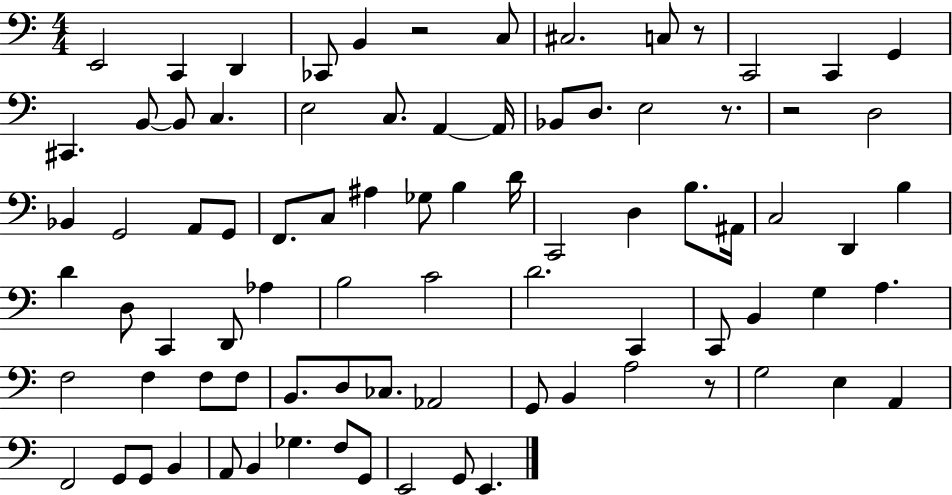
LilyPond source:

{
  \clef bass
  \numericTimeSignature
  \time 4/4
  \key c \major
  e,2 c,4 d,4 | ces,8 b,4 r2 c8 | cis2. c8 r8 | c,2 c,4 g,4 | \break cis,4. b,8~ b,8 c4. | e2 c8. a,4~ a,16 | bes,8 d8. e2 r8. | r2 d2 | \break bes,4 g,2 a,8 g,8 | f,8. c8 ais4 ges8 b4 d'16 | c,2 d4 b8. ais,16 | c2 d,4 b4 | \break d'4 d8 c,4 d,8 aes4 | b2 c'2 | d'2. c,4 | c,8 b,4 g4 a4. | \break f2 f4 f8 f8 | b,8. d8 ces8. aes,2 | g,8 b,4 a2 r8 | g2 e4 a,4 | \break f,2 g,8 g,8 b,4 | a,8 b,4 ges4. f8 g,8 | e,2 g,8 e,4. | \bar "|."
}